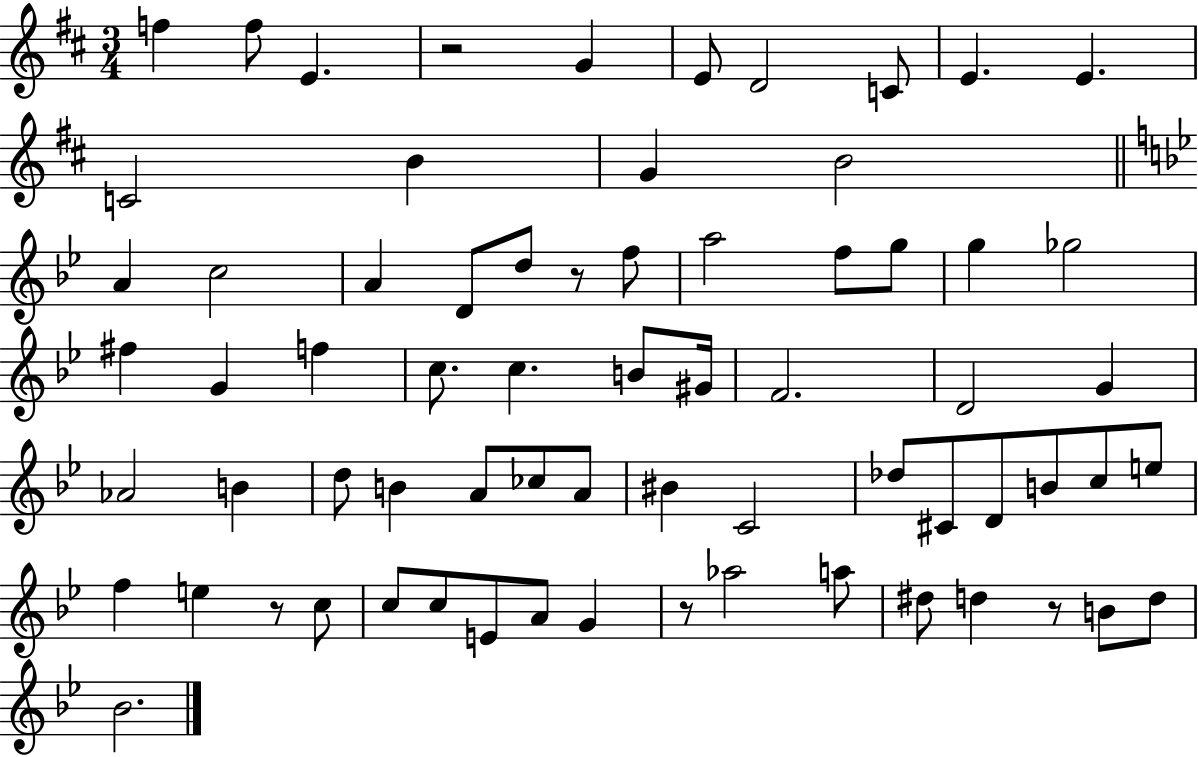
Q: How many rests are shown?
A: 5